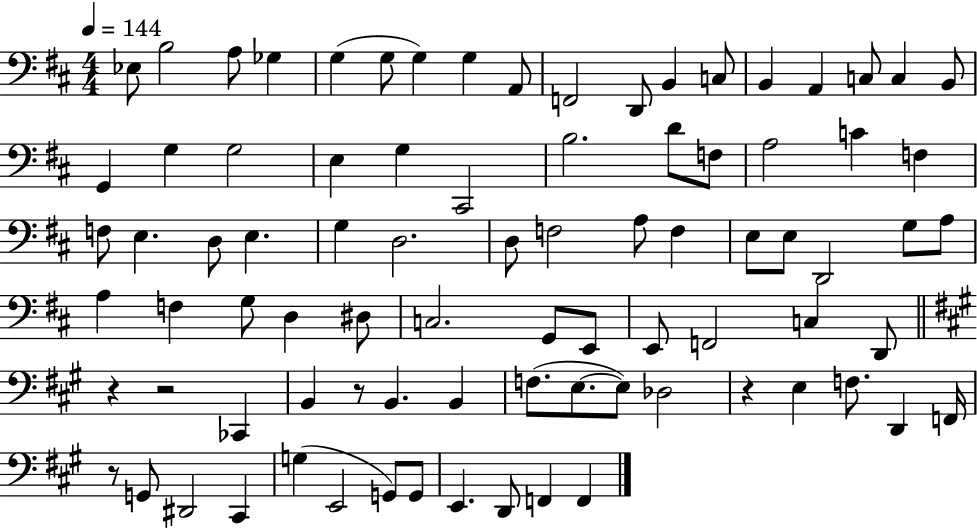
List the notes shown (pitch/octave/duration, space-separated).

Eb3/e B3/h A3/e Gb3/q G3/q G3/e G3/q G3/q A2/e F2/h D2/e B2/q C3/e B2/q A2/q C3/e C3/q B2/e G2/q G3/q G3/h E3/q G3/q C#2/h B3/h. D4/e F3/e A3/h C4/q F3/q F3/e E3/q. D3/e E3/q. G3/q D3/h. D3/e F3/h A3/e F3/q E3/e E3/e D2/h G3/e A3/e A3/q F3/q G3/e D3/q D#3/e C3/h. G2/e E2/e E2/e F2/h C3/q D2/e R/q R/h Cb2/q B2/q R/e B2/q. B2/q F3/e. E3/e. E3/e Db3/h R/q E3/q F3/e. D2/q F2/s R/e G2/e D#2/h C#2/q G3/q E2/h G2/e G2/e E2/q. D2/e F2/q F2/q